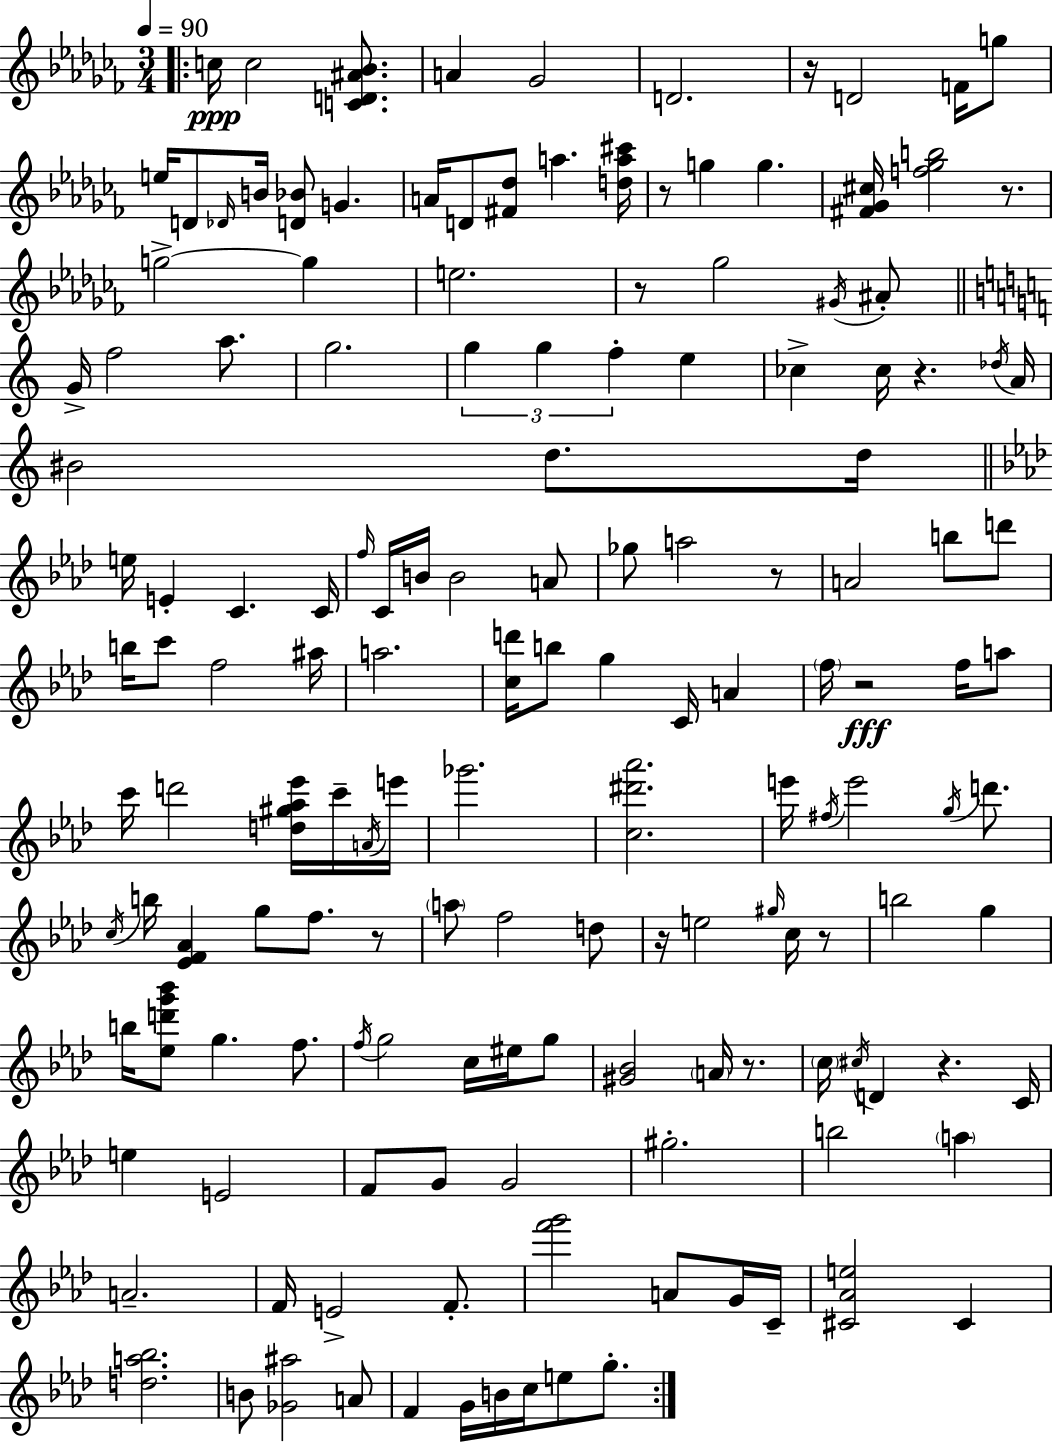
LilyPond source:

{
  \clef treble
  \numericTimeSignature
  \time 3/4
  \key aes \minor
  \tempo 4 = 90
  \repeat volta 2 { \bar ".|:" c''16\ppp c''2 <c' d' ais' bes'>8. | a'4 ges'2 | d'2. | r16 d'2 f'16 g''8 | \break e''16 d'8 \grace { des'16 } b'16 <d' bes'>8 g'4. | a'16 d'8 <fis' des''>8 a''4. <d'' a'' cis'''>16 | r8 g''4 g''4. | <fis' ges' cis''>16 <f'' ges'' b''>2 r8. | \break g''2->~ g''4 | e''2. | r8 ges''2 \acciaccatura { gis'16 } ais'8-. | \bar "||" \break \key c \major g'16-> f''2 a''8. | g''2. | \tuplet 3/2 { g''4 g''4 f''4-. } e''4 | ces''4-> ces''16 r4. \acciaccatura { des''16 } a'16 | \break bis'2 d''8. d''16 | \bar "||" \break \key aes \major e''16 e'4-. c'4. c'16 | \grace { f''16 } c'16 b'16 b'2 a'8 | ges''8 a''2 r8 | a'2 b''8 d'''8 | \break b''16 c'''8 f''2 ais''16 | a''2. | <c'' d'''>16 b''8 g''4 c'16 a'4 | \parenthesize f''16 r2\fff f''16 a''8 | \break c'''16 d'''2 <d'' gis'' aes'' ees'''>16 c'''16-- \acciaccatura { a'16 } e'''16 | ges'''2. | <c'' dis''' aes'''>2. | e'''16 \acciaccatura { fis''16 } e'''2 \acciaccatura { g''16 } d'''8. | \break \acciaccatura { c''16 } b''16 <ees' f' aes'>4 g''8 f''8. r8 | \parenthesize a''8 f''2 d''8 | r16 e''2 \grace { gis''16 } c''16 r8 | b''2 g''4 | \break b''16 <ees'' d''' g''' bes'''>8 g''4. f''8. | \acciaccatura { f''16 } g''2 c''16 eis''16 g''8 | <gis' bes'>2 \parenthesize a'16 r8. | \parenthesize c''16 \acciaccatura { cis''16 } d'4 r4. c'16 | \break e''4 e'2 | f'8 g'8 g'2 | gis''2.-. | b''2 \parenthesize a''4 | \break a'2.-- | f'16 e'2-> f'8.-. | <f''' g'''>2 a'8 g'16 c'16-- | <cis' aes' e''>2 cis'4 | \break <d'' a'' bes''>2. | b'8 <ges' ais''>2 a'8 | f'4 g'16 b'16 c''16 e''8 g''8.-. | }
}